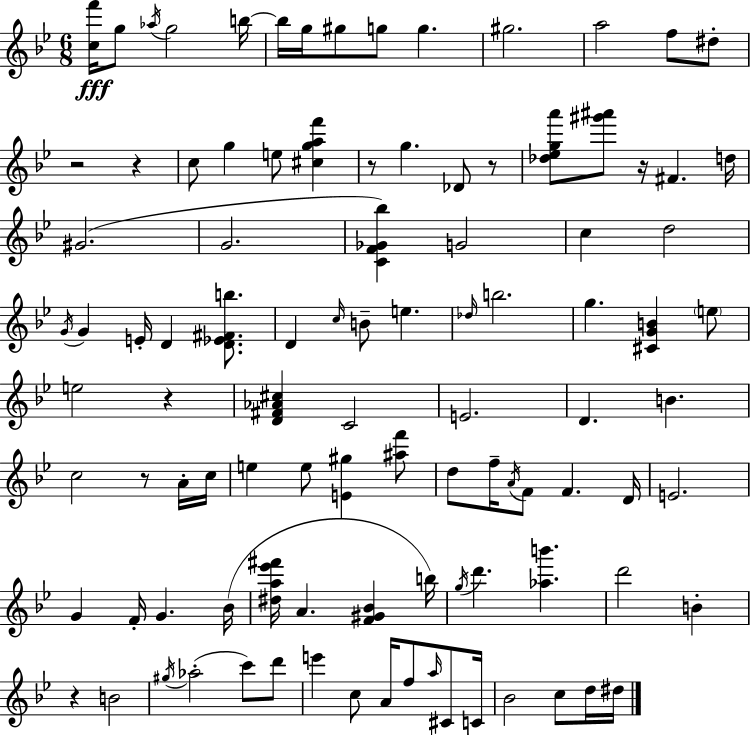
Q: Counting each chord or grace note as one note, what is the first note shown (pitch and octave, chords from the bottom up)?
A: [C5,F6]